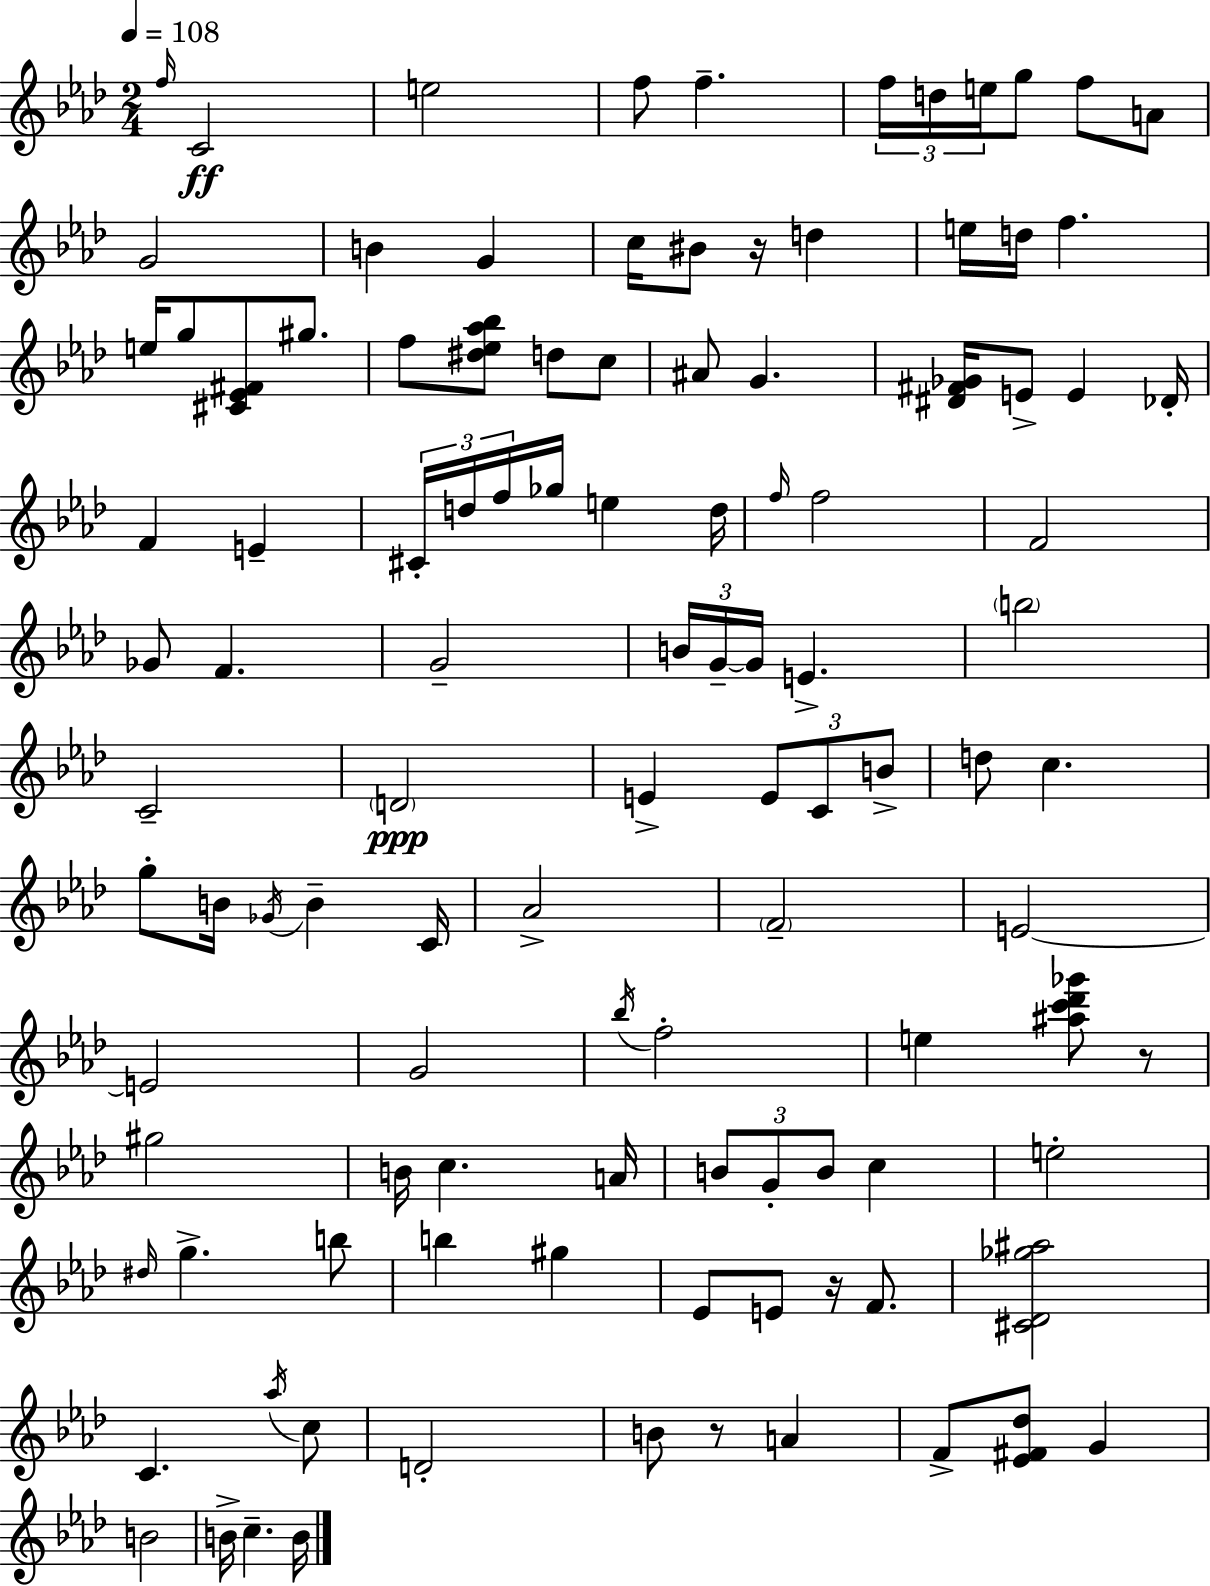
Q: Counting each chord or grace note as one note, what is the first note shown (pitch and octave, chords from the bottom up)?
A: F5